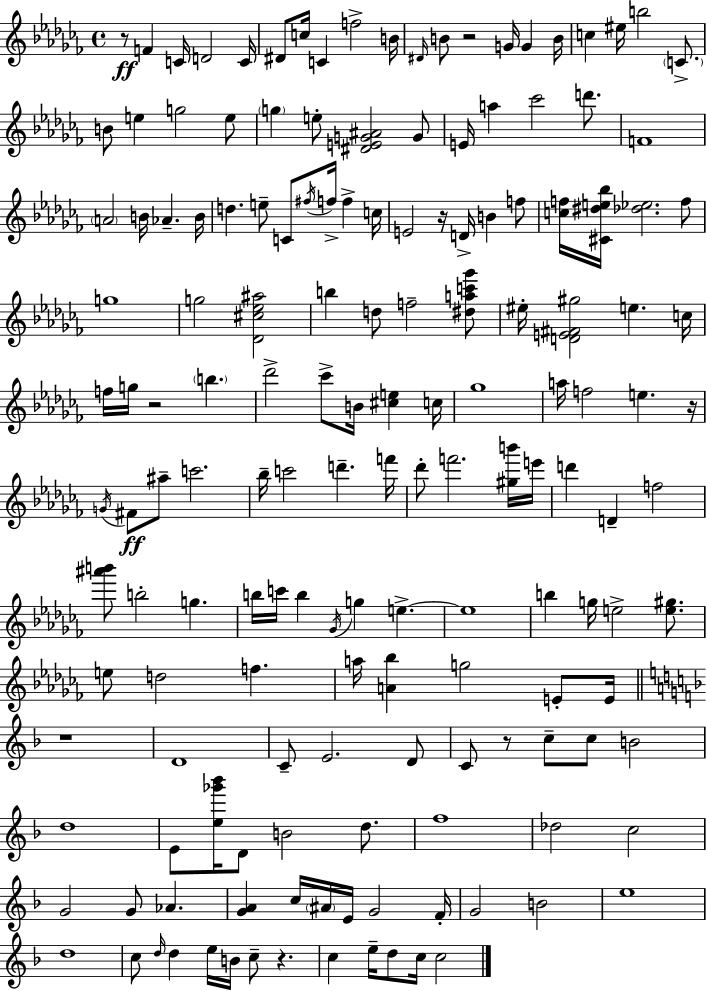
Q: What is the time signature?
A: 4/4